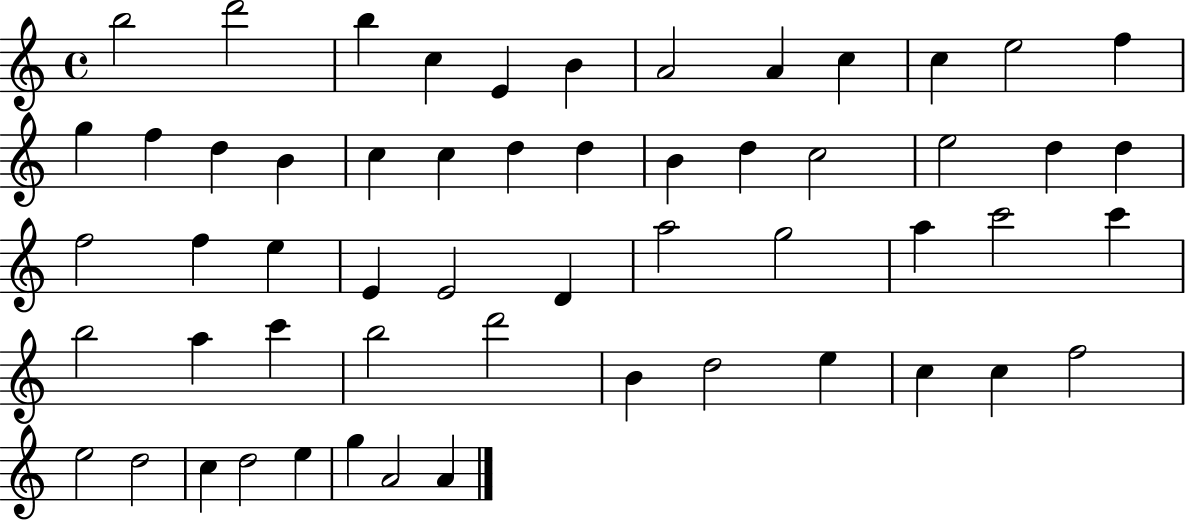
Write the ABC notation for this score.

X:1
T:
M:C
L:1/8
K:C
b4 d'4 | b2 c2 E2 B2 | A4 A2 c2 | c2 e4 f2 |
g2 f2 d2 B2 | c2 c2 d2 d2 | B2 d2 c4 | e4 d2 d2 |
f4 f2 e2 | E2 E4 D2 | a4 g4 | a2 c'4 c'2 |
b4 a2 c'2 | b4 d'4 | B2 d4 e2 | c2 c2 f4 |
e4 d4 | c2 d4 e2 | g2 A4 A2 |]